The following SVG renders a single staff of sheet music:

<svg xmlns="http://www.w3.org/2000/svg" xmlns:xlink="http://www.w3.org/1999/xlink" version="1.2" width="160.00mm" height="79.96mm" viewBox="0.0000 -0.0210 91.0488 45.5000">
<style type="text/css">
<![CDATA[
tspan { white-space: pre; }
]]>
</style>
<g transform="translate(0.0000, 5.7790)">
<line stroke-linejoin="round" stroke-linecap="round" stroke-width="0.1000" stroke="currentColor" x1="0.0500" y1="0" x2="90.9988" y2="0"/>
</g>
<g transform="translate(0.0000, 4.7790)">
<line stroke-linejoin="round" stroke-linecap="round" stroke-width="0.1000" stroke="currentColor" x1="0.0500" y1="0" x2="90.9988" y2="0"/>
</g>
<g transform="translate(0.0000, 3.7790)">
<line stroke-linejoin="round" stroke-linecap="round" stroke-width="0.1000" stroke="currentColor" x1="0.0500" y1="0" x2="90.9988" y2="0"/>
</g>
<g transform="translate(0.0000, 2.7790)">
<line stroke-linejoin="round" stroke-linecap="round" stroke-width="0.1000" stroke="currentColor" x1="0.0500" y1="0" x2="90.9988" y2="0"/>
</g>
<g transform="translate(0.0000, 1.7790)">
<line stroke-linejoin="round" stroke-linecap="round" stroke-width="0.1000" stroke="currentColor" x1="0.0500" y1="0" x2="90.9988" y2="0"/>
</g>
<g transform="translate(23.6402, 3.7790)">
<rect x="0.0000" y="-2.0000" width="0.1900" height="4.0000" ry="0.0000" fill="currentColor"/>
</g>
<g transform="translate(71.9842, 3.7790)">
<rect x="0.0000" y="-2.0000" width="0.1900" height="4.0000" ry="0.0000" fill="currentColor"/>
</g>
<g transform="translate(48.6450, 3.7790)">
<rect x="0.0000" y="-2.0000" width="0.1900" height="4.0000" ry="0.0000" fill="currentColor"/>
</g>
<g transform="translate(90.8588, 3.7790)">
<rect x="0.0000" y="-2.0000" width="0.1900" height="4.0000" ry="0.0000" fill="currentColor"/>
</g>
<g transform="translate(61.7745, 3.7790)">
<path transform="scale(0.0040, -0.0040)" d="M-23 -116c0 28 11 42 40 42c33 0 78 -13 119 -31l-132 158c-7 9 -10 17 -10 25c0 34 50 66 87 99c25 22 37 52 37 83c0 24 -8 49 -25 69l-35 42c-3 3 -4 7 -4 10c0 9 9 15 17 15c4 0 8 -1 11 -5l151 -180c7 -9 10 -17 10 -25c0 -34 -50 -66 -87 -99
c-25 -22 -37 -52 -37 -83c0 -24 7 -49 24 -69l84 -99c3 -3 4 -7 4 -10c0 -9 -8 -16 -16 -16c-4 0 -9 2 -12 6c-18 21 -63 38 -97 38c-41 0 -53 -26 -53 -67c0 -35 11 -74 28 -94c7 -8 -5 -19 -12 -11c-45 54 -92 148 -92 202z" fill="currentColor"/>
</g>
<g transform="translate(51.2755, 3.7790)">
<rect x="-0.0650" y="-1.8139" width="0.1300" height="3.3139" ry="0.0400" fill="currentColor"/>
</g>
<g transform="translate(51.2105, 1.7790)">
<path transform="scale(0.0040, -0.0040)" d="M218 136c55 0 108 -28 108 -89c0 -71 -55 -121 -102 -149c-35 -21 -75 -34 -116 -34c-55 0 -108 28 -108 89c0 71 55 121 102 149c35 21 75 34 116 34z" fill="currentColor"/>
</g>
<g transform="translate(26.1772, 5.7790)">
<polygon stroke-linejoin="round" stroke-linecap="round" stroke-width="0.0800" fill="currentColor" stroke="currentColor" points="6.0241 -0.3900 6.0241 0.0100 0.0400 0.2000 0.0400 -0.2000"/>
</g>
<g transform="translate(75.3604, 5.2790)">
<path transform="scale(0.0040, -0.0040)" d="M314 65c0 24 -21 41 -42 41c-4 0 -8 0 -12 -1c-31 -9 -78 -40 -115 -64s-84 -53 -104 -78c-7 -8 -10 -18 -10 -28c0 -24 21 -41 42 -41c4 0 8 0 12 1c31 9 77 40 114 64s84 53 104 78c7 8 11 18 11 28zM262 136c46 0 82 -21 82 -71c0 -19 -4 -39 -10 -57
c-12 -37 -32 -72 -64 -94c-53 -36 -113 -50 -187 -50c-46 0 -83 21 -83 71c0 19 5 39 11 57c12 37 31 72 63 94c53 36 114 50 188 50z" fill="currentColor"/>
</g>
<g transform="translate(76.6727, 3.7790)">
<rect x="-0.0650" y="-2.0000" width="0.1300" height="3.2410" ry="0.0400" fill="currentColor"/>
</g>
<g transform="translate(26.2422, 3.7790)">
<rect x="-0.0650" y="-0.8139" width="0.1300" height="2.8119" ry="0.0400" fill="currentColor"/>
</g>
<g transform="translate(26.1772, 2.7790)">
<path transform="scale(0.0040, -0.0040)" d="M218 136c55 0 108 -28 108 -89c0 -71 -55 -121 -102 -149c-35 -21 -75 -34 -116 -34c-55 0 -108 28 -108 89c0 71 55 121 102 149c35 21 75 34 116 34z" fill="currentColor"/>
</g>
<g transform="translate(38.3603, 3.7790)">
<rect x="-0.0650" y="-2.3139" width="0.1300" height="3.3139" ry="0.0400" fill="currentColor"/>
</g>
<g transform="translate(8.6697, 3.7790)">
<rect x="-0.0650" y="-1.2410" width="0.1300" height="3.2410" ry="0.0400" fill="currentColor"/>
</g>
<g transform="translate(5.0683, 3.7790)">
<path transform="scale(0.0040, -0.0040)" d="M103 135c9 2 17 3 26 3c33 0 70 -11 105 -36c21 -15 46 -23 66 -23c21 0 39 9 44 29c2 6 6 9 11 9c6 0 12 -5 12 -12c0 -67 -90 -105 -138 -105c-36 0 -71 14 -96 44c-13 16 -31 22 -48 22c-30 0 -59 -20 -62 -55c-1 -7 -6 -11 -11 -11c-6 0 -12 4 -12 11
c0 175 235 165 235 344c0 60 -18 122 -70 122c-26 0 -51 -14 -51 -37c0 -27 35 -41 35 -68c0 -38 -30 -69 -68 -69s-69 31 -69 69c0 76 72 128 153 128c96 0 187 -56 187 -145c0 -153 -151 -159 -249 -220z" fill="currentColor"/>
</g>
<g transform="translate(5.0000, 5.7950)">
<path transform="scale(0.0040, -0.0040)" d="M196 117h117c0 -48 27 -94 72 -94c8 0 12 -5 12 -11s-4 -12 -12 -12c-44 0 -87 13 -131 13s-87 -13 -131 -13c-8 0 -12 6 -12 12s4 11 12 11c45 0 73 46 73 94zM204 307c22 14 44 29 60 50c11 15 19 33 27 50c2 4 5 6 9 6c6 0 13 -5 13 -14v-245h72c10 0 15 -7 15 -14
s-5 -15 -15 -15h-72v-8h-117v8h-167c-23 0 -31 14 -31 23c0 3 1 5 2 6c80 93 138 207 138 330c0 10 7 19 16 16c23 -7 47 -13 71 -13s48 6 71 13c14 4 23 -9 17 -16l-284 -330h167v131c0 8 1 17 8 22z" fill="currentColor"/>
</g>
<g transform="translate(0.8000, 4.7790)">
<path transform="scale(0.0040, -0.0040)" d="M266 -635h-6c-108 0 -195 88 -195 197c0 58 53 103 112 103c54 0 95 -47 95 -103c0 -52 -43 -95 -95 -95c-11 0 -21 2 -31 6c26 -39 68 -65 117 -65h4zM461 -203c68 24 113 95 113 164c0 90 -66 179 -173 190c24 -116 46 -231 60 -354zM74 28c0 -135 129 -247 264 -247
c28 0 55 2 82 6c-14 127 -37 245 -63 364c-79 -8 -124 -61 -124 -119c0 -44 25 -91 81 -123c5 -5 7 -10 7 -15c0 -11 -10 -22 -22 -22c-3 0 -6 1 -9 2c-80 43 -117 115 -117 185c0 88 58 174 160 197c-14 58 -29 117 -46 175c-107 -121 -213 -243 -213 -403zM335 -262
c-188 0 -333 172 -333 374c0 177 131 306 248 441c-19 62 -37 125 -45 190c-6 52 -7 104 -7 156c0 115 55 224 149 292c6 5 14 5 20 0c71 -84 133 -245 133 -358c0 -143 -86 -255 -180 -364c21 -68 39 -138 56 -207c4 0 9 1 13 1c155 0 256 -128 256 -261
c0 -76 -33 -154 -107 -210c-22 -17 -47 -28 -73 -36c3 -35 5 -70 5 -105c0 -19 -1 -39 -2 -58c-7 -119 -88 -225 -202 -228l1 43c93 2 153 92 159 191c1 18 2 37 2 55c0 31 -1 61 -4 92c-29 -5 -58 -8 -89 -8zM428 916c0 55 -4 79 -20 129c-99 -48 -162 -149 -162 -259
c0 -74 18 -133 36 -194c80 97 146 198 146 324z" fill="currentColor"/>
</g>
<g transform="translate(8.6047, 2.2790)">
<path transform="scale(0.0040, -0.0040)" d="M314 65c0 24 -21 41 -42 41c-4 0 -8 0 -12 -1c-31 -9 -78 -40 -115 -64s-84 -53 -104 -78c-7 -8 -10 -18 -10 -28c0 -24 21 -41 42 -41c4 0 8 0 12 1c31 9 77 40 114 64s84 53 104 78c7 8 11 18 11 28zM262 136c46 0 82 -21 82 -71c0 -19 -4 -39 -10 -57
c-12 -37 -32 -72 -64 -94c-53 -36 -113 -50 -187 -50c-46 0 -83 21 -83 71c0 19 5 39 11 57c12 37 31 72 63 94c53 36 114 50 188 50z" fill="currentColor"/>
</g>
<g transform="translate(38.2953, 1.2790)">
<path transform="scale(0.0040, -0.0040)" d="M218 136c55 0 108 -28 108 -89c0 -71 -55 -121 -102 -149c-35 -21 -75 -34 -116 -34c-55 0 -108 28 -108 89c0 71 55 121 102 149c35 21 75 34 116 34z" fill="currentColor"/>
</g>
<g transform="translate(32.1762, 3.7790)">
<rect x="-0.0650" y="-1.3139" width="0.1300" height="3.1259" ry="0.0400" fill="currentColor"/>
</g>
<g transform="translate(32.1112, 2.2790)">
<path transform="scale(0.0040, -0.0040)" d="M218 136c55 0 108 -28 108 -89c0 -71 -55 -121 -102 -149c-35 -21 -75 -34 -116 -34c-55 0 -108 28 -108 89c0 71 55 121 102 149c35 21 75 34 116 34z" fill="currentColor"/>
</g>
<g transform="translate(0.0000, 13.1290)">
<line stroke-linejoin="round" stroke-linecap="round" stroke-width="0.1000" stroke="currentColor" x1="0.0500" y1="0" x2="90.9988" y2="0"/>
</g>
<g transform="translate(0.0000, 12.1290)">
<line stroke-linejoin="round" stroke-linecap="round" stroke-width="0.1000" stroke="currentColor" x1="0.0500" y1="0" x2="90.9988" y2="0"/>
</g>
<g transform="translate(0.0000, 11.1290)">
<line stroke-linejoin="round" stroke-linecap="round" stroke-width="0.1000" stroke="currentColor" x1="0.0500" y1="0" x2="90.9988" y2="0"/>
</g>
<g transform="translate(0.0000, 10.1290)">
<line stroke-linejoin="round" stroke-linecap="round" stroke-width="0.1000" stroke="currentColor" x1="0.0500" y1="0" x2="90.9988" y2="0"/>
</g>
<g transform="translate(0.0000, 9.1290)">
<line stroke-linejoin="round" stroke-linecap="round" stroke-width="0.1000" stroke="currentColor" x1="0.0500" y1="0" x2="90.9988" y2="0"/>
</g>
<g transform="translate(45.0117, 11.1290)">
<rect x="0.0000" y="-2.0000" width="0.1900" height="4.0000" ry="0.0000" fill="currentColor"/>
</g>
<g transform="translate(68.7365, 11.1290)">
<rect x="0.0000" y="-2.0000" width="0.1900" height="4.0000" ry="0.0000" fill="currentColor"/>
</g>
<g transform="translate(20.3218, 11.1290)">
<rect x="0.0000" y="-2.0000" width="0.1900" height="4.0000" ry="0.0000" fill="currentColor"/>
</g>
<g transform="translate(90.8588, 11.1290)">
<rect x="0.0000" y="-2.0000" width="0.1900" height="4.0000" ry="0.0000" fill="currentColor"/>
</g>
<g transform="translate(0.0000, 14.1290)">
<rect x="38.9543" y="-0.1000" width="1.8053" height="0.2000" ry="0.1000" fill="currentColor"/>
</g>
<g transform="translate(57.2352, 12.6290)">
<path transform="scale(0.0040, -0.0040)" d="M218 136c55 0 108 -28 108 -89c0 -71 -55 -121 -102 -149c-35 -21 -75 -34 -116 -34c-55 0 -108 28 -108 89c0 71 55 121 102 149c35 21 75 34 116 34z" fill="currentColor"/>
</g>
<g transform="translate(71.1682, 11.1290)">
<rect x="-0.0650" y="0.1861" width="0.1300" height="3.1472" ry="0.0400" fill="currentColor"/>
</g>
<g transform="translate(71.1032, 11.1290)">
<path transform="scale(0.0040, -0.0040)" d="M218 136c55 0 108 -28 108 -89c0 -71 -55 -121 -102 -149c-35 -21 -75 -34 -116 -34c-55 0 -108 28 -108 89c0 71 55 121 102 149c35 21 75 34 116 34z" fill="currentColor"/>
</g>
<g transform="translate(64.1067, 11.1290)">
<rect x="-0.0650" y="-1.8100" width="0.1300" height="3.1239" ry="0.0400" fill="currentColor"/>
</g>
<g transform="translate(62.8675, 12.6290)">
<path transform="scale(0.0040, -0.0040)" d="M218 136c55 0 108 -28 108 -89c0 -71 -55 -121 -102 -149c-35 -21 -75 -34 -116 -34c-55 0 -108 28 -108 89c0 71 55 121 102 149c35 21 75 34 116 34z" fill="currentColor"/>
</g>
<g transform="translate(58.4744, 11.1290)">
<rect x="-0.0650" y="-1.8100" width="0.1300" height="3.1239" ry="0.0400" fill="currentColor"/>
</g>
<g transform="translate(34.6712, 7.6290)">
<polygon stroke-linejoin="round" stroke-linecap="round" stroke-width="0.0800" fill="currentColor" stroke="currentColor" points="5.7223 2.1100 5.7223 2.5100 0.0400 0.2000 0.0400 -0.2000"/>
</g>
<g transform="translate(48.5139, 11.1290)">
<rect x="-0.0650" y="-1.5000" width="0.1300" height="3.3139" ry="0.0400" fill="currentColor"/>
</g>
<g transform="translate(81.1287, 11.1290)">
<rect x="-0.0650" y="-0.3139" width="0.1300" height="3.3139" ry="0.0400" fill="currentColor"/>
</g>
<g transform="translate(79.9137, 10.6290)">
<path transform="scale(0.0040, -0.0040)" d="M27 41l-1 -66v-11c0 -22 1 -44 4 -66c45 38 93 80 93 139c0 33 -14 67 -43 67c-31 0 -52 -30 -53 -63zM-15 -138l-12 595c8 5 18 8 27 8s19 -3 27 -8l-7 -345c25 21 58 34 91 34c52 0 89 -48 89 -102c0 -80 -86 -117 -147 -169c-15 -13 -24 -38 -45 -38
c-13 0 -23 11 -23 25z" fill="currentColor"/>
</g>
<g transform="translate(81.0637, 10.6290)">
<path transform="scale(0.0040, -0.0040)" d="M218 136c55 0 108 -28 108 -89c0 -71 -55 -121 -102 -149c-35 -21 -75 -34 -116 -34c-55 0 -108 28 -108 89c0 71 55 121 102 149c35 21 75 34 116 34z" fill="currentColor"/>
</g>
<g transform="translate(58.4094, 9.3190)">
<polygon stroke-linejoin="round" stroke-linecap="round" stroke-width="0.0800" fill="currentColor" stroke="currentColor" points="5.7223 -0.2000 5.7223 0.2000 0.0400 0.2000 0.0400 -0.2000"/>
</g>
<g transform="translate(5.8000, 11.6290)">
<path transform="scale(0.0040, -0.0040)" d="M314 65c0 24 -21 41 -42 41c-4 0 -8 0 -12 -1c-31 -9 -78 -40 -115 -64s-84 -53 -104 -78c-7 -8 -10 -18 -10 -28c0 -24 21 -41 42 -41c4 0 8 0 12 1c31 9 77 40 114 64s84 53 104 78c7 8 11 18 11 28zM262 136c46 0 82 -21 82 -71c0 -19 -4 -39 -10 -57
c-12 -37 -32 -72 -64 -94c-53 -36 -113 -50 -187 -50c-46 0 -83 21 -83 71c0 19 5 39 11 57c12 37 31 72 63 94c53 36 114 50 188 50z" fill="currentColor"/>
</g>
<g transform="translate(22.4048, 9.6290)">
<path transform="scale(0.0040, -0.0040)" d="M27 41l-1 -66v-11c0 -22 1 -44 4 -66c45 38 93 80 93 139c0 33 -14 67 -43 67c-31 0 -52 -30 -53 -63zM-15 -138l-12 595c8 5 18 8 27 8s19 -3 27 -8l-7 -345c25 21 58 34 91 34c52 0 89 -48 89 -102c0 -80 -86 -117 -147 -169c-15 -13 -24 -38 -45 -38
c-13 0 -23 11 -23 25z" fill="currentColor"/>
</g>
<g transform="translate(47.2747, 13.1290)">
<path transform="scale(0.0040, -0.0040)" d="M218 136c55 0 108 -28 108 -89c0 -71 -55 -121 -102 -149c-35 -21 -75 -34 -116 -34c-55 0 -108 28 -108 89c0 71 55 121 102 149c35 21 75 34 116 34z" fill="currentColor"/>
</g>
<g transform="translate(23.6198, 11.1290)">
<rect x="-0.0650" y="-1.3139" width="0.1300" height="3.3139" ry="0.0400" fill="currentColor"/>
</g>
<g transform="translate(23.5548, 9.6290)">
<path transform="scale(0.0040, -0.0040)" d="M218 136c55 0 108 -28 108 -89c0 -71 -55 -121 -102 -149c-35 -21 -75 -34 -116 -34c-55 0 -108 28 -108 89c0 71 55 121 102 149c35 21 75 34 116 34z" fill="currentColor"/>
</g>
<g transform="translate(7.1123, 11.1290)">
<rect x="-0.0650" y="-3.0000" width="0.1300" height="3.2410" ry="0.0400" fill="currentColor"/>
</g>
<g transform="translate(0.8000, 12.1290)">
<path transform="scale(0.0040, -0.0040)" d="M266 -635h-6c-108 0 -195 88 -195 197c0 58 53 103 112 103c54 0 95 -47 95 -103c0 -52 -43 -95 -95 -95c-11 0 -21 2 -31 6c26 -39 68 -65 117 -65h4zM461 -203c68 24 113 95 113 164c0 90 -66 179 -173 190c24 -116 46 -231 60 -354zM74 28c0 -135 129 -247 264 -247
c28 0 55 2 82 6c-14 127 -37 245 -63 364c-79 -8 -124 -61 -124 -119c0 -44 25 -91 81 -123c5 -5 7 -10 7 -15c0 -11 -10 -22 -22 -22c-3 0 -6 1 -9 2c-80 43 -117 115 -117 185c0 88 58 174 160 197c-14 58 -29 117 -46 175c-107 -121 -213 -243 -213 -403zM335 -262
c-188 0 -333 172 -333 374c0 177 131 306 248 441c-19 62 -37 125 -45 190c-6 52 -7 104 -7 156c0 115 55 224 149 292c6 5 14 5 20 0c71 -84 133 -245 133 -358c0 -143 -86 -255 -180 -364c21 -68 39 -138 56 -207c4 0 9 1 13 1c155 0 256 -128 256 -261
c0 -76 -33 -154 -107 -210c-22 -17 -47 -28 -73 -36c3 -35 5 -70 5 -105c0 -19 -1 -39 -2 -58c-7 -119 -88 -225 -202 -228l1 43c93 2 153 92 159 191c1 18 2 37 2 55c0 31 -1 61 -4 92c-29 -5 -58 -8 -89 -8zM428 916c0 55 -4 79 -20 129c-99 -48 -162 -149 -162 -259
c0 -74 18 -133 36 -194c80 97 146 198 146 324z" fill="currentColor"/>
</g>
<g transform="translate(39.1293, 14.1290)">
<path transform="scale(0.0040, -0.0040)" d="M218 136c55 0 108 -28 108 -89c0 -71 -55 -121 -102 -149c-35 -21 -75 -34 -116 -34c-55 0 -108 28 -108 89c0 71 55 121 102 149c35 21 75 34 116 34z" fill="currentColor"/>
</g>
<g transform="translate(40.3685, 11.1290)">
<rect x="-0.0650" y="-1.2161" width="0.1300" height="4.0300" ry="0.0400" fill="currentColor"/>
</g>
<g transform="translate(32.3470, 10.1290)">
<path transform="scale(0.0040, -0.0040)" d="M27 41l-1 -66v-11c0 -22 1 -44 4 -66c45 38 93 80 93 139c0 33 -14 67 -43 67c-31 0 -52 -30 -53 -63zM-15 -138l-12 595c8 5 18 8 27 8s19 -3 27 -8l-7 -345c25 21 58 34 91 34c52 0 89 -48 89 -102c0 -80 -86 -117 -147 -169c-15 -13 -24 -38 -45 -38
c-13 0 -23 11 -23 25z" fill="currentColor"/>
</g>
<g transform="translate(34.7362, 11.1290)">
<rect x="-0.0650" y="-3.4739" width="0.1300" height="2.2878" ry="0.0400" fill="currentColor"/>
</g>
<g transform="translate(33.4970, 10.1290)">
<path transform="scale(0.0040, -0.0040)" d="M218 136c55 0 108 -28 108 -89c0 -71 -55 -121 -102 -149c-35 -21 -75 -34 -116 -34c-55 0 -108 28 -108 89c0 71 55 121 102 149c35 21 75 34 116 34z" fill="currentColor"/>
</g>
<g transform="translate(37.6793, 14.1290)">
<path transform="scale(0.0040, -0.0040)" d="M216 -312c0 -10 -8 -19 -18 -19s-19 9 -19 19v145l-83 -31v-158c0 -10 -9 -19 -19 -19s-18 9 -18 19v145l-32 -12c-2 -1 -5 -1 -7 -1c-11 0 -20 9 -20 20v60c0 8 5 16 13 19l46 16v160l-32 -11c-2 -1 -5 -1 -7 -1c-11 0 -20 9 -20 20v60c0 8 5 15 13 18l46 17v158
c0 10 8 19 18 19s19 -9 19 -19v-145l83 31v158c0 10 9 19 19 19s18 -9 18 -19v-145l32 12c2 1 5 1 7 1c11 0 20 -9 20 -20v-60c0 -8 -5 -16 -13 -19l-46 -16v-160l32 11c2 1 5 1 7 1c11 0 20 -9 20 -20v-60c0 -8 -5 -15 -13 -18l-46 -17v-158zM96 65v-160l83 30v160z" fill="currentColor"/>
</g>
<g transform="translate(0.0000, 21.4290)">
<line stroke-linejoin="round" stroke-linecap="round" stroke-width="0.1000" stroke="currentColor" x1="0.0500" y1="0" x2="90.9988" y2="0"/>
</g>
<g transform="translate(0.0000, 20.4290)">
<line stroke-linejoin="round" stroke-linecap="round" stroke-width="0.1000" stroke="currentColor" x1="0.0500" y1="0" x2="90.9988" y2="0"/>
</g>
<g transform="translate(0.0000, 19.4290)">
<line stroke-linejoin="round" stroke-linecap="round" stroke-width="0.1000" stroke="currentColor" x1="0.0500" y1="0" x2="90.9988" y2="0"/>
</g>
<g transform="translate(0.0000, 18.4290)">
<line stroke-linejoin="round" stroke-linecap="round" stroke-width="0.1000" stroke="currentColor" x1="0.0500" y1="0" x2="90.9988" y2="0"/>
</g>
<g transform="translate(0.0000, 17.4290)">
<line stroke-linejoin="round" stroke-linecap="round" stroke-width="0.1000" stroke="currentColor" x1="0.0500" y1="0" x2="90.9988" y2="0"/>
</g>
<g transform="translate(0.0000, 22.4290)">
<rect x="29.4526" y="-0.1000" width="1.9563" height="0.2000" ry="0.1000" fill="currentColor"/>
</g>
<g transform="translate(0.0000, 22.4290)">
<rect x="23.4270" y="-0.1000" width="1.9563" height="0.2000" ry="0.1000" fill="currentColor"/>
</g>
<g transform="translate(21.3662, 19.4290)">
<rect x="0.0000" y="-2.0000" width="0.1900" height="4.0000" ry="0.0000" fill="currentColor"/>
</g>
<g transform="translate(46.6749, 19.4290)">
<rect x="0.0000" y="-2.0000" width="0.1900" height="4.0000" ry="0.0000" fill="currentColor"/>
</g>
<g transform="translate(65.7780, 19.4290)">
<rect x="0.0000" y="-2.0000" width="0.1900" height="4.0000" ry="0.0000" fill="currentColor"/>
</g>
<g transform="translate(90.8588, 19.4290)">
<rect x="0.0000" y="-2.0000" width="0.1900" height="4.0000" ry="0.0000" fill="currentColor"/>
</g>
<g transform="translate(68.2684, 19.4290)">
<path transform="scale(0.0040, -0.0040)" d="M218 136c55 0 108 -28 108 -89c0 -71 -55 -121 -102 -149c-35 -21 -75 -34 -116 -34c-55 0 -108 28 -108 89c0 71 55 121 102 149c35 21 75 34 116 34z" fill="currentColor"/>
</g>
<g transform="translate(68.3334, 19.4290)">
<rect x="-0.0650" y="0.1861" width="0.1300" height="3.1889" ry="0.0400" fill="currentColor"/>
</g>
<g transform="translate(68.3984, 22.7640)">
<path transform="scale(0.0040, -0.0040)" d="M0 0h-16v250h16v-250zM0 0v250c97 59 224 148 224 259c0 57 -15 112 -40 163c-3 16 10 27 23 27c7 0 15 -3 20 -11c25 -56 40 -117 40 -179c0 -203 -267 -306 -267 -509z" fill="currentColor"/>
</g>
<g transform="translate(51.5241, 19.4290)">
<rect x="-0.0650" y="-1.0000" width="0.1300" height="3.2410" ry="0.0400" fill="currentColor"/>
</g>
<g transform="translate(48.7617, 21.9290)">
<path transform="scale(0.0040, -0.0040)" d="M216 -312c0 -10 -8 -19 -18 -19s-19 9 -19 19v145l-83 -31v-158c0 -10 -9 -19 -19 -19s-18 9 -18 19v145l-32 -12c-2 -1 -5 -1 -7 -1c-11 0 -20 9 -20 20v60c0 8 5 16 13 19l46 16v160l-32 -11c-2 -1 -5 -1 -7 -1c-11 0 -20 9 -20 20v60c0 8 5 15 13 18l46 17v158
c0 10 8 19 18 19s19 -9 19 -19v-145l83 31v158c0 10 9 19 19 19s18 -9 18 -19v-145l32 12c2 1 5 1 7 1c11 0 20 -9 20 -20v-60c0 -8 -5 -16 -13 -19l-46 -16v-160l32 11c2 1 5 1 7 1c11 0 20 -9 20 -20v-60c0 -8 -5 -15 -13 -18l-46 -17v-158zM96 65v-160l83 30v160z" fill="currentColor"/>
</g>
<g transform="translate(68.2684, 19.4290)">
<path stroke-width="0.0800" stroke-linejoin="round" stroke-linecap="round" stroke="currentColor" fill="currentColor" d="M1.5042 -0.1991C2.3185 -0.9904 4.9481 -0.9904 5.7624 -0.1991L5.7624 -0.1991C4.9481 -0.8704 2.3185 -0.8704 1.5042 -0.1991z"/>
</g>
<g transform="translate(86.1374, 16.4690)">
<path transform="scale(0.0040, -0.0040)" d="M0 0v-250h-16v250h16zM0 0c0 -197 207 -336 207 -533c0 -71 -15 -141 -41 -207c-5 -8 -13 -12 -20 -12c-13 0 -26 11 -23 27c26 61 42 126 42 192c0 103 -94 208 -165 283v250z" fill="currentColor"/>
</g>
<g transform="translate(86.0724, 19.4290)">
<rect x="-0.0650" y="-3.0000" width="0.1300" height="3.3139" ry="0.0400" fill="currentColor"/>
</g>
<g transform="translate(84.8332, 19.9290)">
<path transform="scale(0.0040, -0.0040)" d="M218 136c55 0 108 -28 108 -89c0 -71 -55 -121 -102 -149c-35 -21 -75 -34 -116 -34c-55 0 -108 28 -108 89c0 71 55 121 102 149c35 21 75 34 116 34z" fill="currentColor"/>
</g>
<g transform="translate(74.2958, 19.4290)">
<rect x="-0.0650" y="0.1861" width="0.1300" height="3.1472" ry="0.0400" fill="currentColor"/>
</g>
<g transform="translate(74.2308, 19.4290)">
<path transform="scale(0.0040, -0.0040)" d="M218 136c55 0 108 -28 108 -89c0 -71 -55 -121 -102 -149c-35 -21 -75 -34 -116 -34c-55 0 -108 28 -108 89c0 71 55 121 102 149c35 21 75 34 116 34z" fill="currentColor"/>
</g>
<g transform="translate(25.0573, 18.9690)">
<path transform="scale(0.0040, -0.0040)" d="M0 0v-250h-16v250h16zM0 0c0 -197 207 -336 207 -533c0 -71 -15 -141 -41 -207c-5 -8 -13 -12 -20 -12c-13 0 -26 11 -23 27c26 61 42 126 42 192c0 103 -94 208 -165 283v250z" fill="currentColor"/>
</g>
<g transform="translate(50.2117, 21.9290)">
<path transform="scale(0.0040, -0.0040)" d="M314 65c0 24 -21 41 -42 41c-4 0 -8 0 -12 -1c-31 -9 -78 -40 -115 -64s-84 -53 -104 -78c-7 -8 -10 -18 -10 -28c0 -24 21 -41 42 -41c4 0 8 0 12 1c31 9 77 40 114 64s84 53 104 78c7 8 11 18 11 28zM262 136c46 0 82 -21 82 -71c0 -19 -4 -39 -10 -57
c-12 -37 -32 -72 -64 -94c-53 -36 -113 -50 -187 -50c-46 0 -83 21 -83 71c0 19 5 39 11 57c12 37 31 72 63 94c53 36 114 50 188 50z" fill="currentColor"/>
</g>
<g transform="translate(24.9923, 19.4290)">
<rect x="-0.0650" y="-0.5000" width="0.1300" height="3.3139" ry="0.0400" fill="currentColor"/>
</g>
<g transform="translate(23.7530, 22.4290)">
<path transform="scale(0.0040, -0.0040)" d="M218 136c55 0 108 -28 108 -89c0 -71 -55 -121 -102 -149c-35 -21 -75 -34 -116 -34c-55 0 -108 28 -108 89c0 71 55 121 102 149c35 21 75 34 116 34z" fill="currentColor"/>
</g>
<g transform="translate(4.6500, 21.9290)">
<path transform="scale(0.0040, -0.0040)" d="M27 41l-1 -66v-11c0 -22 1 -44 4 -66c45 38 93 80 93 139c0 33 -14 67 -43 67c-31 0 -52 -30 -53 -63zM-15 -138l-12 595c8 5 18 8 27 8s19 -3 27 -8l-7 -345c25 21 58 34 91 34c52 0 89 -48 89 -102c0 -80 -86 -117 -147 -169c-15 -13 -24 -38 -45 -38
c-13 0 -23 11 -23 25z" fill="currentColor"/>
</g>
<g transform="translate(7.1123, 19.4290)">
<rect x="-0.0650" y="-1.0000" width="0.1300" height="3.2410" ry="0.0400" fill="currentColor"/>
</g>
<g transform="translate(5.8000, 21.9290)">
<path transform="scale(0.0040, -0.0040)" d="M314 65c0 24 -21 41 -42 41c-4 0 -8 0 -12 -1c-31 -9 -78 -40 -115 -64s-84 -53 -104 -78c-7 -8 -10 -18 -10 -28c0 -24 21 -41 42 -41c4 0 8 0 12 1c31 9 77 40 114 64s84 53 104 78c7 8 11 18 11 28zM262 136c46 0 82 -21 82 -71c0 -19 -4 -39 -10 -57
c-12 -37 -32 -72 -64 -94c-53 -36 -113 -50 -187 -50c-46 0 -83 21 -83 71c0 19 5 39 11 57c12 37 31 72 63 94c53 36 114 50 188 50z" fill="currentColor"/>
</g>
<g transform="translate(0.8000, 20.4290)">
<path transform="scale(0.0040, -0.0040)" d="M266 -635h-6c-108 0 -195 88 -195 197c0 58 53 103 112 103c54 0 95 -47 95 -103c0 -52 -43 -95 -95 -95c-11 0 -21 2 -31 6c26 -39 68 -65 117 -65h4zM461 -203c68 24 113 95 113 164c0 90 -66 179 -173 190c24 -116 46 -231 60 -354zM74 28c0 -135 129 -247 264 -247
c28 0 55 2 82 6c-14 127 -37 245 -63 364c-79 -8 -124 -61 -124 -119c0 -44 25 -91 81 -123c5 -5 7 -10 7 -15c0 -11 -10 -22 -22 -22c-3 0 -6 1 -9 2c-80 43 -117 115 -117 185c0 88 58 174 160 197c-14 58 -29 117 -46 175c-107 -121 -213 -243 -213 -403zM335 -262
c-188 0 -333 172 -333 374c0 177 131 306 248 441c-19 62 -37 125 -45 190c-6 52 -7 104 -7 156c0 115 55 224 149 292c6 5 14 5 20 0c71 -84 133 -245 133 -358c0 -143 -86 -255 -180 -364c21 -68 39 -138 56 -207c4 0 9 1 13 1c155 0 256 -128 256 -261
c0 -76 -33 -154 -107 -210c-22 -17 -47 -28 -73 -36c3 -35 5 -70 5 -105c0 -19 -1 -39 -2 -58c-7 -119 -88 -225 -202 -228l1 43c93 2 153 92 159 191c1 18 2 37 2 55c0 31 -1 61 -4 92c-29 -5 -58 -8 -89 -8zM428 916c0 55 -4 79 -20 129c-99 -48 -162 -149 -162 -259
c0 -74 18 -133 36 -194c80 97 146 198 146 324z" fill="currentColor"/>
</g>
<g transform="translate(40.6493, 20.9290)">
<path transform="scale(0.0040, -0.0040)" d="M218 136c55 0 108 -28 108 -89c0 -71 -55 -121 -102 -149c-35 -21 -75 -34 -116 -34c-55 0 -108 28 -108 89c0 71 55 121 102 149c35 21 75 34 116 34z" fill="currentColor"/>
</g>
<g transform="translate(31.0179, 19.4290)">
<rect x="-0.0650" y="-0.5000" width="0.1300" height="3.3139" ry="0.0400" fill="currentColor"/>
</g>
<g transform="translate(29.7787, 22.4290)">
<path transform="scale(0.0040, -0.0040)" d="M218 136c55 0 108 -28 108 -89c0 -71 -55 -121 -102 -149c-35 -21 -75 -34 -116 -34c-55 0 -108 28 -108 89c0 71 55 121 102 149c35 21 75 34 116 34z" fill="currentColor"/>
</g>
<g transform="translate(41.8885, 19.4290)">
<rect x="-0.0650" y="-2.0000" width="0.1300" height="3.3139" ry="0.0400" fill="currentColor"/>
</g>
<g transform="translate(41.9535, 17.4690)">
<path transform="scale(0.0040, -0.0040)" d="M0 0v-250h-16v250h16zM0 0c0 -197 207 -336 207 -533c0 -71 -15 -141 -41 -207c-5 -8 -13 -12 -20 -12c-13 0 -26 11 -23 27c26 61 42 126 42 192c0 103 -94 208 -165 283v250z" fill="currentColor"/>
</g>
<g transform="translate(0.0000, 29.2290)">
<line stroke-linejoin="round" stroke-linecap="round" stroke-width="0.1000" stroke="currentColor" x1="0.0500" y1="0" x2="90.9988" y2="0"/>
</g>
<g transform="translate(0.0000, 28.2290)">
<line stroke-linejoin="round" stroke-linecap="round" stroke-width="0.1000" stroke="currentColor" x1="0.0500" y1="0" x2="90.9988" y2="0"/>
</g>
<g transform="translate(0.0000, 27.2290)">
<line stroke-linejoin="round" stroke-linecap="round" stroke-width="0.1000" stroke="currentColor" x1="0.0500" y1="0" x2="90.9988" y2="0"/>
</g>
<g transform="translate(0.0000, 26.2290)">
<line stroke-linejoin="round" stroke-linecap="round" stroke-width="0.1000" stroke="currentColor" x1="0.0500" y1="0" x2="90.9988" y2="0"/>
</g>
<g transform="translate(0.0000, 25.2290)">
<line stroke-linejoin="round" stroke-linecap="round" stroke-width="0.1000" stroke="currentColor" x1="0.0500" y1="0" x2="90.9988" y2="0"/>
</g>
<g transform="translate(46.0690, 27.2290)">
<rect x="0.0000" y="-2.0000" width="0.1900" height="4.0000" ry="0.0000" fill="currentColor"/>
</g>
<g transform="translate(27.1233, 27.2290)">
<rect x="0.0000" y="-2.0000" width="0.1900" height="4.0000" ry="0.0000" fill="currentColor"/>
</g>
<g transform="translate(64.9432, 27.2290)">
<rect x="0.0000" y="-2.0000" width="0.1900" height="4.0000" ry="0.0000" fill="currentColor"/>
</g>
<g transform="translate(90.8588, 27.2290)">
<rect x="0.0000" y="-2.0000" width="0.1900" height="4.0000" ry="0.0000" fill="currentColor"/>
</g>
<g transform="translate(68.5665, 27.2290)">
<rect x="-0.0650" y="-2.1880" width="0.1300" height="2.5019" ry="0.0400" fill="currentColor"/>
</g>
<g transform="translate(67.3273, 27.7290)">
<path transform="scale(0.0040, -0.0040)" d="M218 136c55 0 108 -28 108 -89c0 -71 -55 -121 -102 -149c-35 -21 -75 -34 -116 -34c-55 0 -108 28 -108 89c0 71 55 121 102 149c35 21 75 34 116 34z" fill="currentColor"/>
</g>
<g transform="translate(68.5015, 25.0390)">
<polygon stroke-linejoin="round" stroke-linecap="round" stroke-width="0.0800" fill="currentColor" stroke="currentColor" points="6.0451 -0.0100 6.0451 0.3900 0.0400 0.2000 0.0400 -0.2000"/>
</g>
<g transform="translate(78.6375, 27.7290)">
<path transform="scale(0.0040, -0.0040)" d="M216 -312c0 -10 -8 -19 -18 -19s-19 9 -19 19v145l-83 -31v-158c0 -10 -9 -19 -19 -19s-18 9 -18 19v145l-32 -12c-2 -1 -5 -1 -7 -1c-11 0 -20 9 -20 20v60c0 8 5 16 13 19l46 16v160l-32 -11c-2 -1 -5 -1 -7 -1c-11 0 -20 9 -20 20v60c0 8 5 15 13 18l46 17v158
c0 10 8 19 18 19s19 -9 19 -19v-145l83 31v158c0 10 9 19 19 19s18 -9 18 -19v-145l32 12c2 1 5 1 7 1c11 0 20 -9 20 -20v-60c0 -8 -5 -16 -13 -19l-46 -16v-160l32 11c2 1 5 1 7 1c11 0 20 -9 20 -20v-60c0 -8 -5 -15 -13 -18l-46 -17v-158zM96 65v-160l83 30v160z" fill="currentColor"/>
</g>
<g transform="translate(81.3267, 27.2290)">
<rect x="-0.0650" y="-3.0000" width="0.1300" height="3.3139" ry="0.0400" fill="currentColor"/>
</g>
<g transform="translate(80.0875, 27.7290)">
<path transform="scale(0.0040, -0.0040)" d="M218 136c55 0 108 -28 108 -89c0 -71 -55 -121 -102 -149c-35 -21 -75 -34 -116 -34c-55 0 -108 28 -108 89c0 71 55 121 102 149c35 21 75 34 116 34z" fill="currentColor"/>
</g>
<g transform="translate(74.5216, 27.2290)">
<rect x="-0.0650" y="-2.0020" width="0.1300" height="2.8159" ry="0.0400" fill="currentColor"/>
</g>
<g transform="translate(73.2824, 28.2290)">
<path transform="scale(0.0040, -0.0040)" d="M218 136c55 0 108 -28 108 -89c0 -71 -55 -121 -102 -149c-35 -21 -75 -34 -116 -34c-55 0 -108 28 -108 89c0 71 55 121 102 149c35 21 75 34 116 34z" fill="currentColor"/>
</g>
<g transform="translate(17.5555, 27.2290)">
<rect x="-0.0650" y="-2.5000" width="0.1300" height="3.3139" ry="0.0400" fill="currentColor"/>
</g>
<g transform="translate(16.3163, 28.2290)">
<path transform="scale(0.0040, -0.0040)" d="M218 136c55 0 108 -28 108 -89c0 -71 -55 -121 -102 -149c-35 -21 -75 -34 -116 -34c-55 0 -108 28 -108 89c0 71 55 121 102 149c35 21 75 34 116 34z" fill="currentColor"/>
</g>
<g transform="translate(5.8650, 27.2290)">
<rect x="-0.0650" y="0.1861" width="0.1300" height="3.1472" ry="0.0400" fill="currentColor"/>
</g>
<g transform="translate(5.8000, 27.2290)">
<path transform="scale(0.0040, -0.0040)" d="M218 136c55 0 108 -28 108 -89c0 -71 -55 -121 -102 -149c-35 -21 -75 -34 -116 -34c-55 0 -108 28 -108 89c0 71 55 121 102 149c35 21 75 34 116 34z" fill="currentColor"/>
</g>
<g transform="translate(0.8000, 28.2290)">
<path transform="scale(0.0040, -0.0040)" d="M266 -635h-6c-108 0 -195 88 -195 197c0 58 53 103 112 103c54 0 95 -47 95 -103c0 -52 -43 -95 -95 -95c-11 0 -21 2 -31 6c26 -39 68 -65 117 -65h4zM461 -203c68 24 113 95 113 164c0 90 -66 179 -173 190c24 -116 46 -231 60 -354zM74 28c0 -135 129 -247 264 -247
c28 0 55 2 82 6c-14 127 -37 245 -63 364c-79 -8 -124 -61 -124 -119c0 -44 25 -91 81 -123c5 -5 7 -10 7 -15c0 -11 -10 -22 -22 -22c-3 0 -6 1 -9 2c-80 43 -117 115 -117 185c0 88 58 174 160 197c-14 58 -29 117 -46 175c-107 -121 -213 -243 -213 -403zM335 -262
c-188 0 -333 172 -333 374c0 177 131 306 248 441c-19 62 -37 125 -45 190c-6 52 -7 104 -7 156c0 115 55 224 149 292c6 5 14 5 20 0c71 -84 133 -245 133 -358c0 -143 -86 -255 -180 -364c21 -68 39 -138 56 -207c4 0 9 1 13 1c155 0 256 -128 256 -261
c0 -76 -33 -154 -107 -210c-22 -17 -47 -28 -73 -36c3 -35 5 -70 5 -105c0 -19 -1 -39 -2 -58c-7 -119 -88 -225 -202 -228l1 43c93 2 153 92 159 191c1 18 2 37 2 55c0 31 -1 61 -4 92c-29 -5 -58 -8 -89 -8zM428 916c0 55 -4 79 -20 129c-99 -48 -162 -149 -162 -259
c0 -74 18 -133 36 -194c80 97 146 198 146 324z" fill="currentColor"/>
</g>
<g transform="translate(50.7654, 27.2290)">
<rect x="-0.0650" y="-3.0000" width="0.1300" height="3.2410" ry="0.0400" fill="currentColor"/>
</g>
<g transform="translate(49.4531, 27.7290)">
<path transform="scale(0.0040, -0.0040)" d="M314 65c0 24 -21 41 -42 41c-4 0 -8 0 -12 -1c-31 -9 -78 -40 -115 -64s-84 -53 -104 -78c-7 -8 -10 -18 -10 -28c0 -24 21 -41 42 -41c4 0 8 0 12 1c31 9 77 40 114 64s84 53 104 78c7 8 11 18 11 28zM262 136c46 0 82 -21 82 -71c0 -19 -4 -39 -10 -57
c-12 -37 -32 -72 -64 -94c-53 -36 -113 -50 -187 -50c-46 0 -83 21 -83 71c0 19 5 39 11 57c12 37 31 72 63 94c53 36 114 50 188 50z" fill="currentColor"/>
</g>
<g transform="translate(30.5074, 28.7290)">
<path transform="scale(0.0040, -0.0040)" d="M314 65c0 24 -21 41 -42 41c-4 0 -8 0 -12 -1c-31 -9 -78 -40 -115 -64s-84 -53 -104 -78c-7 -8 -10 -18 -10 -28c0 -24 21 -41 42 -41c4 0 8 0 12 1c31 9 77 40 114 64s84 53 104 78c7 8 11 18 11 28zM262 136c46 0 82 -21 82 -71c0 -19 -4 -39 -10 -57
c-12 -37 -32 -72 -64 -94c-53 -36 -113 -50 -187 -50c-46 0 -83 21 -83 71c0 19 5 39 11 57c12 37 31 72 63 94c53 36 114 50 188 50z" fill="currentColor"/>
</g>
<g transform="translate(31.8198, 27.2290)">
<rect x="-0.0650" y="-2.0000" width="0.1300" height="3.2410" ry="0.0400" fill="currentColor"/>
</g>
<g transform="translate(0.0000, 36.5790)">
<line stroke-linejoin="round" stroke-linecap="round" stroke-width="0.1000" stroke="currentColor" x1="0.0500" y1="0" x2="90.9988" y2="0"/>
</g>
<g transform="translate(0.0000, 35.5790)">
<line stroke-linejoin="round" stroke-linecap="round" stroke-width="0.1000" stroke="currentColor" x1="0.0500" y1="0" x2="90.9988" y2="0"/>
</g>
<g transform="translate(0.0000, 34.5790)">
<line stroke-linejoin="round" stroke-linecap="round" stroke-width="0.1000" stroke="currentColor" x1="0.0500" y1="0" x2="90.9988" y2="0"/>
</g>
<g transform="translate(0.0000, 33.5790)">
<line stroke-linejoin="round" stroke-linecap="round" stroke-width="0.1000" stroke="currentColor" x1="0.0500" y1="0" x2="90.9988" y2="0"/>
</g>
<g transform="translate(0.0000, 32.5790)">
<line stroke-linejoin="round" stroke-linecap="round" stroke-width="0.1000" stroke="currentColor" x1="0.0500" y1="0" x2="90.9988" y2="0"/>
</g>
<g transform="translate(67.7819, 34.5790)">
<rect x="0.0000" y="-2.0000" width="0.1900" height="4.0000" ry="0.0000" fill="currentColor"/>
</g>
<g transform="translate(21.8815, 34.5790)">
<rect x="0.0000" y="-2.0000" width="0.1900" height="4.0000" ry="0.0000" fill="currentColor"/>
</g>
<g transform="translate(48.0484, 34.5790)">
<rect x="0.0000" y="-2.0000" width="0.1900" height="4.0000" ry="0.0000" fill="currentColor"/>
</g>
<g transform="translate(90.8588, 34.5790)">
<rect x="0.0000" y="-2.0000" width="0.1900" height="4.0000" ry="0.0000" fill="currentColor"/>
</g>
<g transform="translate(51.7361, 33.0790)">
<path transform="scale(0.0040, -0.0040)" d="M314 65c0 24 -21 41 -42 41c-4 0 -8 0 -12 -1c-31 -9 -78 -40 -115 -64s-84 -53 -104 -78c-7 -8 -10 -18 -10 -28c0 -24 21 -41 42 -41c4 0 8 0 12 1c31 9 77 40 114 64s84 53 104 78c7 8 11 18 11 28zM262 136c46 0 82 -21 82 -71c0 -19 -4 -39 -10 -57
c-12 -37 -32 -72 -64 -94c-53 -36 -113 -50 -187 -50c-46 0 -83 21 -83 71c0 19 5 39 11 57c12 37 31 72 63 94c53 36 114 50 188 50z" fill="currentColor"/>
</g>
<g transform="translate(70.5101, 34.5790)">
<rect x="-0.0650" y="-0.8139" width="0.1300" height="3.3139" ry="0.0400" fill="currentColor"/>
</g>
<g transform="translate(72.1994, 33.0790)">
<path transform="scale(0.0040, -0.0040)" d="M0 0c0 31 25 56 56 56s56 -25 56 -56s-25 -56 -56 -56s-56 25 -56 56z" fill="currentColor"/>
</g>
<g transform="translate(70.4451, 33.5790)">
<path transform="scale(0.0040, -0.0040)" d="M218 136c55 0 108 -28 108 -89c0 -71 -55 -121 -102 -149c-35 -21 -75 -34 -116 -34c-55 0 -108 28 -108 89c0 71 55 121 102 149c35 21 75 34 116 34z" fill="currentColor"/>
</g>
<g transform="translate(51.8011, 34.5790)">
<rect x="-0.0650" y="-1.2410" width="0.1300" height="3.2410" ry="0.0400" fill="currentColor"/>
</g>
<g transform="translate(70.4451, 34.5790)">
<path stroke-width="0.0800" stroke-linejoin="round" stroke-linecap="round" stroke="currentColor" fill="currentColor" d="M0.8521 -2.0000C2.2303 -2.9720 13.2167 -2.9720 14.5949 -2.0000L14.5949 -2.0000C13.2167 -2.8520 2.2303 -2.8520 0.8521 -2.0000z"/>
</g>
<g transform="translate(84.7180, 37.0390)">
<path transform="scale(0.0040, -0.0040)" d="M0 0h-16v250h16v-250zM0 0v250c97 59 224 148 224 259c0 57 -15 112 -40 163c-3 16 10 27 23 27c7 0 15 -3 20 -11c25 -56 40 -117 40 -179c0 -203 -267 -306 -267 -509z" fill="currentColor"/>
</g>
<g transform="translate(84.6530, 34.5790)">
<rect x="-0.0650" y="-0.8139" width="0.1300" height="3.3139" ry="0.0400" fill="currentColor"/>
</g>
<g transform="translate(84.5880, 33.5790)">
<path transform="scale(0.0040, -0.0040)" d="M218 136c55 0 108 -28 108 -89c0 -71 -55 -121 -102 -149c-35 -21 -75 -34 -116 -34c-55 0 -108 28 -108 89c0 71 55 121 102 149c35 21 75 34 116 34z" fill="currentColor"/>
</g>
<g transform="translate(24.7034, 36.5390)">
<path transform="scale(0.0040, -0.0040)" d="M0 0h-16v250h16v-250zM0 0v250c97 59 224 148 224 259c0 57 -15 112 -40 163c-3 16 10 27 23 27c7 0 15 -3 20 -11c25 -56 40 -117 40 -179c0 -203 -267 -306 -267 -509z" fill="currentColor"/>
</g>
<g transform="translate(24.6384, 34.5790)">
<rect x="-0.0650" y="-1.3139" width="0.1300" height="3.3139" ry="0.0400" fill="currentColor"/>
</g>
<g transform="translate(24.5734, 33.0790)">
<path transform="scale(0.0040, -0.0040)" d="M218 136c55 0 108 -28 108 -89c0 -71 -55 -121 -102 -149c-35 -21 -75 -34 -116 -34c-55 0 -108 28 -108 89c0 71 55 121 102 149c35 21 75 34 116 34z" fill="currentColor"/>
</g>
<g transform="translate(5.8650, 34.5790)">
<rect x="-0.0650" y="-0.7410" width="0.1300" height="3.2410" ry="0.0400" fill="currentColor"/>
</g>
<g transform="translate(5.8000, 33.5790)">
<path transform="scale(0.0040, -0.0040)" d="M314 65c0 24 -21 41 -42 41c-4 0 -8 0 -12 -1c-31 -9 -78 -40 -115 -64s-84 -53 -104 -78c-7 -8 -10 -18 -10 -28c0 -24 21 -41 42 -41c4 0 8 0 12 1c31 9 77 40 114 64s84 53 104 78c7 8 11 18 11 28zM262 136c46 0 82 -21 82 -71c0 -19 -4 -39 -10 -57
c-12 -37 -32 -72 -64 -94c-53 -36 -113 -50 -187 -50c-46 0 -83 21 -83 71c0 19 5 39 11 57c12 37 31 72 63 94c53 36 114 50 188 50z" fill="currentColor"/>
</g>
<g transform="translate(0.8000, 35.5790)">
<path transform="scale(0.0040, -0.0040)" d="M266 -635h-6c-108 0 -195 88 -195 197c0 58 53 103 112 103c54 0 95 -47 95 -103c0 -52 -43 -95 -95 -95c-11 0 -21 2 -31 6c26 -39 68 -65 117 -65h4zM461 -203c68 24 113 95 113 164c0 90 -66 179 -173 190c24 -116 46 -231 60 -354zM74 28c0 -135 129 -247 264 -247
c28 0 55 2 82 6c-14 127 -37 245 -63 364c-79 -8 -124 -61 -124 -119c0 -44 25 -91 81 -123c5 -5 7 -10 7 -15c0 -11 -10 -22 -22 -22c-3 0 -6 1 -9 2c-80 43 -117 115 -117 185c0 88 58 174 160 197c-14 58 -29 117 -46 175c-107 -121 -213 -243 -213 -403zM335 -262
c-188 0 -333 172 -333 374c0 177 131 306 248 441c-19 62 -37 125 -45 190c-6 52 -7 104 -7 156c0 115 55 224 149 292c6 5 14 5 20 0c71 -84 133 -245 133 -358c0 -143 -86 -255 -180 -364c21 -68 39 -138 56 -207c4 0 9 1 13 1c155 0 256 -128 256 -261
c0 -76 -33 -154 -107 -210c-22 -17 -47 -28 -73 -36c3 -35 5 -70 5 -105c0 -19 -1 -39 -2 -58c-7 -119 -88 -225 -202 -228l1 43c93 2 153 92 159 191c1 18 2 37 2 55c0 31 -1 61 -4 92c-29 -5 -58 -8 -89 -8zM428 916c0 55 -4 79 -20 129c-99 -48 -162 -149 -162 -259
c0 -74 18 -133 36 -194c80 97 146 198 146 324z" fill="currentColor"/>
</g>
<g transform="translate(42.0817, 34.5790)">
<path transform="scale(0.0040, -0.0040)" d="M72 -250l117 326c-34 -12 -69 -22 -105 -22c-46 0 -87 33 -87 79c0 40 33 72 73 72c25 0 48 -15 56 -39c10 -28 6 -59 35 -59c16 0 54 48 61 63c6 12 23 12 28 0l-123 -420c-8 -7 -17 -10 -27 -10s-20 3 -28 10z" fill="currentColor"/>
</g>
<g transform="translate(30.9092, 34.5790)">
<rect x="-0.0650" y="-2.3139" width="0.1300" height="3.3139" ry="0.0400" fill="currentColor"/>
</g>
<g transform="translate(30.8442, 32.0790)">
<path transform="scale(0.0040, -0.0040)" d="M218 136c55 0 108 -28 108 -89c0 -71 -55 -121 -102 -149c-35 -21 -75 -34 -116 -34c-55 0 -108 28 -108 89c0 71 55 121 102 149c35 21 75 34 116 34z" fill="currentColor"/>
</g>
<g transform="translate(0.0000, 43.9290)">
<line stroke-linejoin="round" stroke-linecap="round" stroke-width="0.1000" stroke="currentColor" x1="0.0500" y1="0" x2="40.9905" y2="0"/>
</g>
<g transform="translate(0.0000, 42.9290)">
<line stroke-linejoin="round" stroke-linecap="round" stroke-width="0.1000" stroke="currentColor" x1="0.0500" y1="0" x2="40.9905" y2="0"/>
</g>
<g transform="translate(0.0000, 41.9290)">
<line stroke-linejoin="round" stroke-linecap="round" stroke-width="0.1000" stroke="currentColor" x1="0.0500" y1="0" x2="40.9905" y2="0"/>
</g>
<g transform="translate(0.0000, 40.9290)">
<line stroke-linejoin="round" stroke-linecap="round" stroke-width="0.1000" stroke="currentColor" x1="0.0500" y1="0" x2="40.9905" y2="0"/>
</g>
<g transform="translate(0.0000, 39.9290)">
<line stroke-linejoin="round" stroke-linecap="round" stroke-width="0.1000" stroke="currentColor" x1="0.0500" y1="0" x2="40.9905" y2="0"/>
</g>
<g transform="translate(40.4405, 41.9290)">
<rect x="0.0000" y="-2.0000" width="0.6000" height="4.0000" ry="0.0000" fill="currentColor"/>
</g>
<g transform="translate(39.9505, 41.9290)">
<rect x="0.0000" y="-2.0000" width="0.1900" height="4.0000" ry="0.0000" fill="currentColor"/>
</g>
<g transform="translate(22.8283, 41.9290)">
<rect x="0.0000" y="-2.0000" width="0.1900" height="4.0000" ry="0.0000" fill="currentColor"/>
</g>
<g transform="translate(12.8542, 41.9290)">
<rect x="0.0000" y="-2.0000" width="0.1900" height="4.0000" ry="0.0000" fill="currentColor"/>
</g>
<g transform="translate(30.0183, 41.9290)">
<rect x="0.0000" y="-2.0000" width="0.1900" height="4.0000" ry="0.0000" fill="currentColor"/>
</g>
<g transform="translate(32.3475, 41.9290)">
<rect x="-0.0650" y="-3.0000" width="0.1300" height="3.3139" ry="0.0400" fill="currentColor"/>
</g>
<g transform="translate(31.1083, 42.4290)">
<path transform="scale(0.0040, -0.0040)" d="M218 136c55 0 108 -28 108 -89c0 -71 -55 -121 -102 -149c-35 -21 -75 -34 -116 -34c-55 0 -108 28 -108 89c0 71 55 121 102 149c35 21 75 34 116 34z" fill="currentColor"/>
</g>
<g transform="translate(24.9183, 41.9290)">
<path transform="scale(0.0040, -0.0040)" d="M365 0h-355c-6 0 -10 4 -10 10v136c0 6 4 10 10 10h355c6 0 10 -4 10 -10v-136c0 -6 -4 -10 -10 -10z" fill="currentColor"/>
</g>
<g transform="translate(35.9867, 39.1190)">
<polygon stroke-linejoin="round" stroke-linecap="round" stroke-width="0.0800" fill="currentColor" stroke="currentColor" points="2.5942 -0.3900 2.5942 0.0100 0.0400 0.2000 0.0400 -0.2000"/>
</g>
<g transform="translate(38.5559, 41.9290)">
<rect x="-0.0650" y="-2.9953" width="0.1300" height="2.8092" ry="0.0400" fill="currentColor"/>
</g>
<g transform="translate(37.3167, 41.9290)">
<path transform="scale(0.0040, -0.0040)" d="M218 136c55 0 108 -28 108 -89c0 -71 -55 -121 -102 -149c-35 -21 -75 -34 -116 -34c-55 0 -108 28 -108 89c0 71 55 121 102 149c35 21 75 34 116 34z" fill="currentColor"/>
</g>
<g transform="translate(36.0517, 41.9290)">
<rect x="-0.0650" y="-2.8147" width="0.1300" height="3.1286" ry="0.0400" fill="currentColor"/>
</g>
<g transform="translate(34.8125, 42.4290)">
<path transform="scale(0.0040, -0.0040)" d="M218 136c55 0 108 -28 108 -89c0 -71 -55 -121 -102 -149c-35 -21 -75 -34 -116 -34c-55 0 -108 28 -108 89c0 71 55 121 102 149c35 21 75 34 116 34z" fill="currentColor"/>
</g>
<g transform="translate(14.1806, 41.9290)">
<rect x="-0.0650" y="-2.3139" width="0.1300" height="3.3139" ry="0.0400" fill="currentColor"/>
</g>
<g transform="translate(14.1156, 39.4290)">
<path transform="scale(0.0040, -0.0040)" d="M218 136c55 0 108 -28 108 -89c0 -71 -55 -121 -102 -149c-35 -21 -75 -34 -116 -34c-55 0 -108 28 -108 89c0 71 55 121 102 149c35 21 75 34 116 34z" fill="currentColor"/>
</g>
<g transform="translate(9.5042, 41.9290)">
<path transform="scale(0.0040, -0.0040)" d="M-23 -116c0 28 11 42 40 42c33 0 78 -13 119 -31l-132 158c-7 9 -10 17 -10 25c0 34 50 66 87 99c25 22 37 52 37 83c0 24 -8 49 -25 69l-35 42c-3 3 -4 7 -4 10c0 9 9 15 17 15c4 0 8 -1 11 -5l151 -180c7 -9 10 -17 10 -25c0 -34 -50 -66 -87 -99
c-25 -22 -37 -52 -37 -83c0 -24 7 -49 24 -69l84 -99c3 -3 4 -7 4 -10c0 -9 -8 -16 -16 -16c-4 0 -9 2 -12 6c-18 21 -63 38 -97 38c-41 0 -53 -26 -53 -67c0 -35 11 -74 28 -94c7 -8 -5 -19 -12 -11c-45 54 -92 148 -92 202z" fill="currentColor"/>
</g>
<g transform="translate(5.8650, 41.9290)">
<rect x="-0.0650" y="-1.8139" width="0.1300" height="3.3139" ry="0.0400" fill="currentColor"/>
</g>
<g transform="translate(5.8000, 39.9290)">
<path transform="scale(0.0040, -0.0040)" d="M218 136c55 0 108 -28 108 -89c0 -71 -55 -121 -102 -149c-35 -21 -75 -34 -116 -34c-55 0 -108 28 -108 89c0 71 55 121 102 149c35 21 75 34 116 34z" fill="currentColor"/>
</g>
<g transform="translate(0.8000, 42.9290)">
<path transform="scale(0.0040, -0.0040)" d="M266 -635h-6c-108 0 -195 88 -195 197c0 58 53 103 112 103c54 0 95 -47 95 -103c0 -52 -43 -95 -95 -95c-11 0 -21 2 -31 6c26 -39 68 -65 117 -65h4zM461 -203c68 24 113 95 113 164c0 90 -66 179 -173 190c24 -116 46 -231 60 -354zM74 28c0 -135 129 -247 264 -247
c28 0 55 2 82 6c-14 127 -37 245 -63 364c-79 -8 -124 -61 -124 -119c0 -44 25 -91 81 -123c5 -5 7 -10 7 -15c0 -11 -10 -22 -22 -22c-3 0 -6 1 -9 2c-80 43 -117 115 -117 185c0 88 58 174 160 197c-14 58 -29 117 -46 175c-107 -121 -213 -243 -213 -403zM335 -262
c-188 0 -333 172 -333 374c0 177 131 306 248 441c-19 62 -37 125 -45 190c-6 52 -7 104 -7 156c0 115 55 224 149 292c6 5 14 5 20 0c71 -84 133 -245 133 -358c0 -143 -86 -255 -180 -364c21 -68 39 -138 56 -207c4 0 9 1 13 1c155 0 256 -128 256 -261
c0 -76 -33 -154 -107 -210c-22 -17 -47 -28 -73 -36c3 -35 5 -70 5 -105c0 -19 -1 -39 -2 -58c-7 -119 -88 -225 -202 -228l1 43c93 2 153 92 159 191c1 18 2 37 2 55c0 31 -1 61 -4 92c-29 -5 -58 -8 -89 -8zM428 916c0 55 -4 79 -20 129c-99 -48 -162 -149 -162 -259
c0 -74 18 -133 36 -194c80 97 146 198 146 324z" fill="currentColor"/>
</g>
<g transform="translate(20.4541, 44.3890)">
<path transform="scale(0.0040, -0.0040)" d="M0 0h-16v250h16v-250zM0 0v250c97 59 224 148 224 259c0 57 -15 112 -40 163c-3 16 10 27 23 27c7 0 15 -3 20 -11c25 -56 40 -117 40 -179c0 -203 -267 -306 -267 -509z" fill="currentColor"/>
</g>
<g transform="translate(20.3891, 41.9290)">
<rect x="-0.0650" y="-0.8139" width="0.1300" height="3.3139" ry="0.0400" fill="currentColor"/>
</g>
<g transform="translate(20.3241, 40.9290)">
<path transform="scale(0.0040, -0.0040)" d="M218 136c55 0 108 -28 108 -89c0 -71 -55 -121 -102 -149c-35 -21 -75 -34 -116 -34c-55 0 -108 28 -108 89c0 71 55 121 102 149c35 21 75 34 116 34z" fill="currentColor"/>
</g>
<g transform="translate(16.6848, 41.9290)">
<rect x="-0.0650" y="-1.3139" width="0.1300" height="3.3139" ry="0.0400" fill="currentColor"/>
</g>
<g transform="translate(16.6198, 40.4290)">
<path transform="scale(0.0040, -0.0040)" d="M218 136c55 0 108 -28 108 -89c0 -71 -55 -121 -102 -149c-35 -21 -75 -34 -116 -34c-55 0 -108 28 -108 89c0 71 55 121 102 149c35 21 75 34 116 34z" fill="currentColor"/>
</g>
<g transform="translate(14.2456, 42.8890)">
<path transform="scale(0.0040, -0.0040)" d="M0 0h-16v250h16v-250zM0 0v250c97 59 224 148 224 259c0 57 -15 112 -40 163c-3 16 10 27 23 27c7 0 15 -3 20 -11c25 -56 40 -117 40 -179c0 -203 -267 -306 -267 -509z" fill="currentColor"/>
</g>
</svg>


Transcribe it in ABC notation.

X:1
T:
M:2/4
L:1/8
K:C
e4 | d e g2 | f2 z2 | F4 |
A4 | _e2 _d ^C | E2 F F | B2 _c2 |
_D4 | C C2 F | ^D4 | B- B2 A |
B2 G2 | F4 | A4 | A G ^A2 |
d4 | e g2 z | e4 | d3- d |
f2 z2 | g e2 d | z4 | A2 A B |]